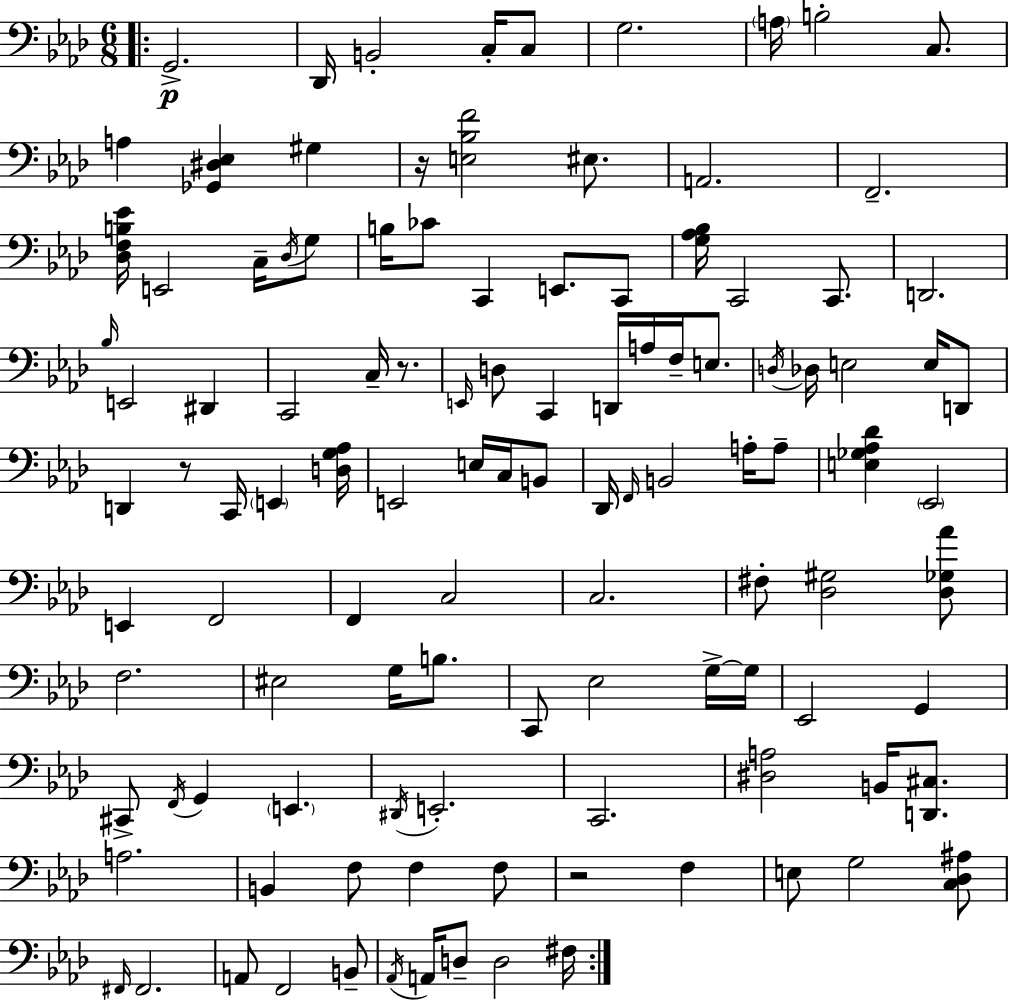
X:1
T:
M:6/8
L:1/8
K:Fm clef=bass
|: !p!!accent!G,,6 | D,,/2 .=B,,4 .C,/2 C, | G,6 | =A,/2 .=B,4 C,3/2 |
=A,2 [_G,,^D,E,]2 ^G,2 | z/2 [=E,B,F]4 ^E,3/2 | =A,,6 | !tenuto!F,,6 |
[D,F,=B,E]/2 =E,,4 !tenuto!C,/2 {/D,/2} G, | =B,/2 _C =C,,2 =E,,3/2 =C,, | [G,A,B,]/2 C,,4 C,,3/2 | =D,,6 |
{B,/2} =E,,4 ^D,,2 | C,,4 !tenuto!C,/2 z3/2 | {=E,,/2} =D, C,,2 =D,,/2 =A,/2 !tenuto!F,/2 =E,3/2 | {/=D,/2} _D,/2 =E,4 =E,/2 =D,, |
=D,,2 z C,,/2 =E,,2 [=D,G,A,]/2 | =E,,4 =E,/2 C,/2 =B,, | D,,/2 {F,,/2} =B,,4 .=A,/2 !tenuto!=A, | [=E,_G,A,D]2 _E,,4 |
=E,,2 F,,4 | F,,2 C,4 | C,6 | .^F, [D,^G,]4 [D,_G,A] |
F,6 | ^E,4 G,/2 =B,3/2 | C,, E,4 !accent!G,/2- G,/2 | E,,4 G,,2 |
!accent!^C,, {/F,,/2} G,,2 =E,,3 | {/^D,,/2} .=E,,6 | C,,6 | [^D,=A,]4 =B,,/2 [=D,,^C,]3/2 |
=A,6 | =B,,2 F, F,2 F, | z4 F,2 | =E, G,4 [C,D,^A,] |
{^F,,/2} ^F,,6 | =A,, F,,4 !tenuto!=B,, | {/A,,/2} =A,,/2 !tenuto!=D, =D,4 ^F,/2 :|